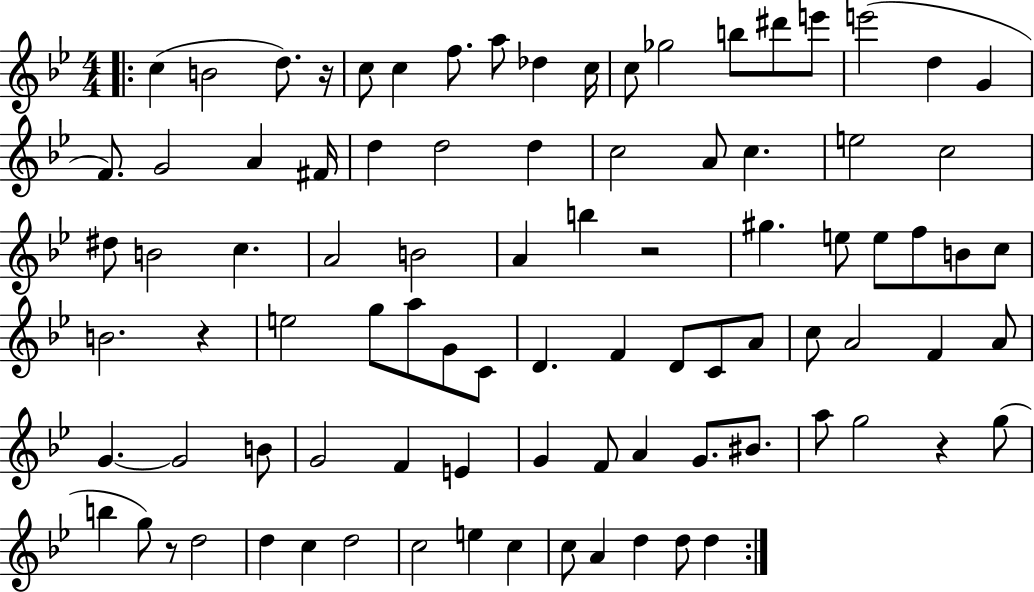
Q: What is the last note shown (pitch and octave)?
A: D5